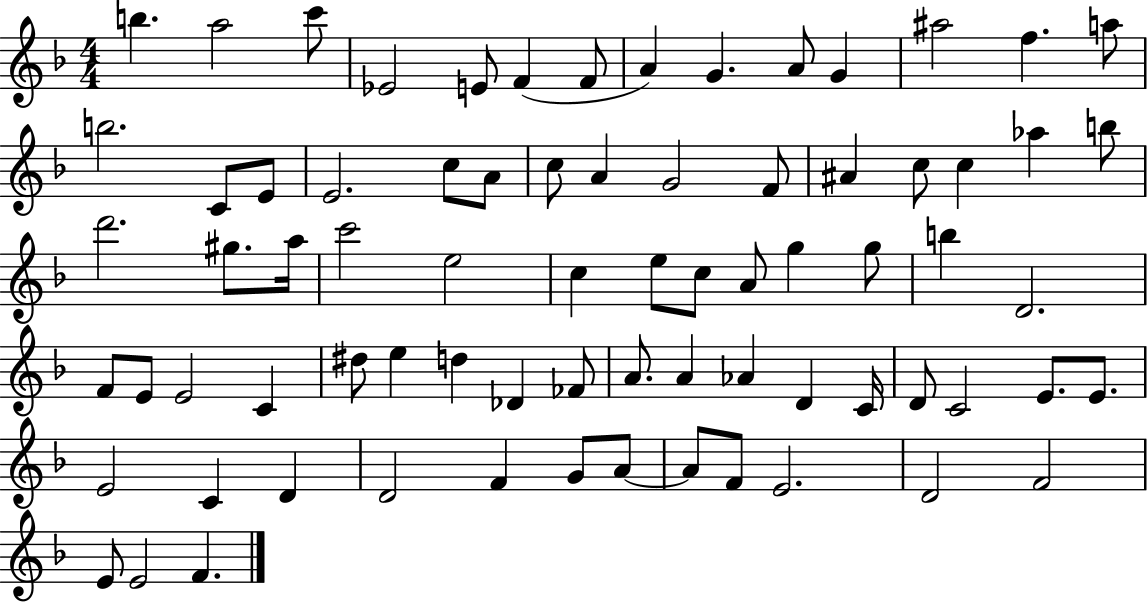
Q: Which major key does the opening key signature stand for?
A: F major